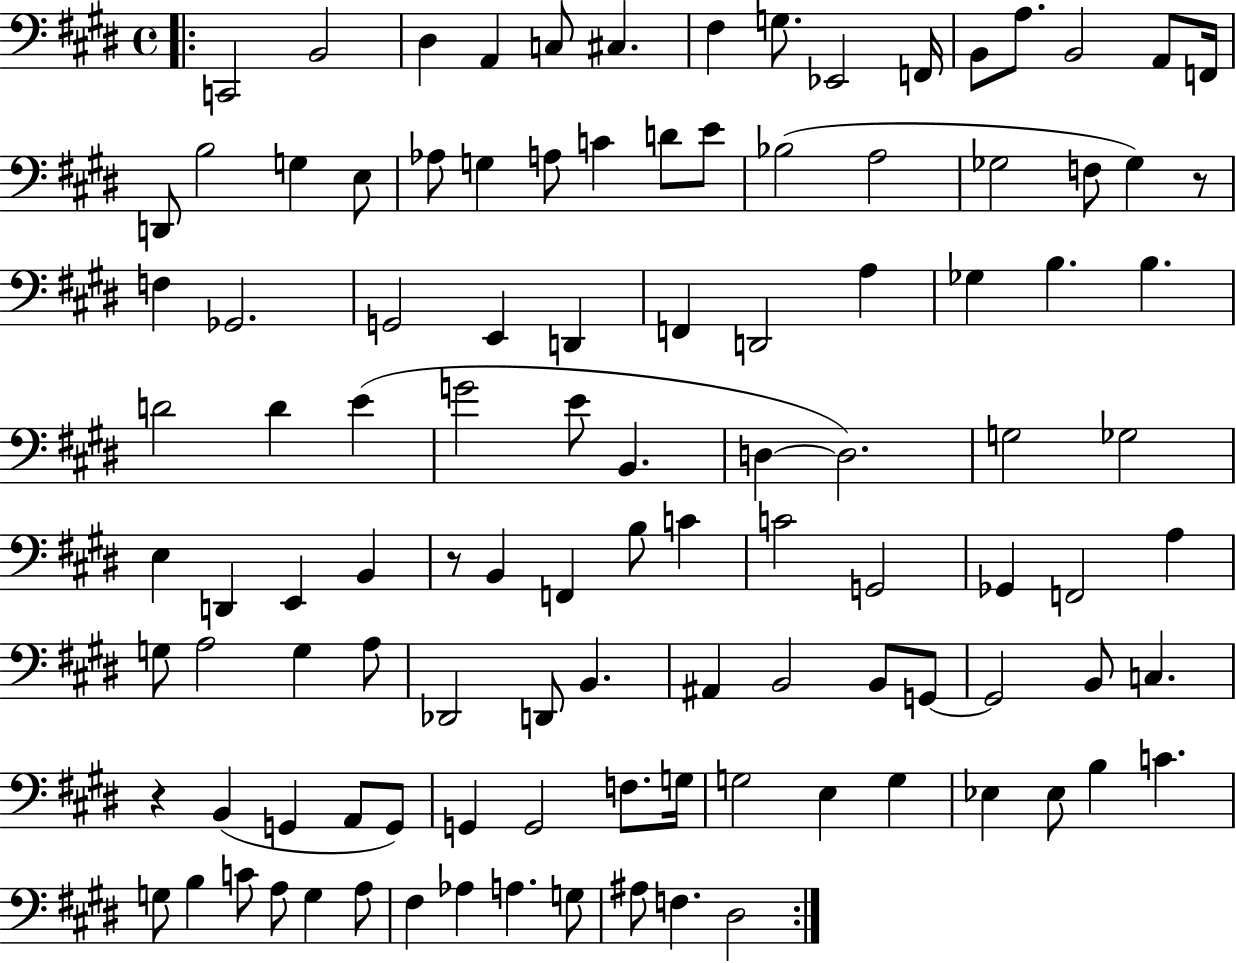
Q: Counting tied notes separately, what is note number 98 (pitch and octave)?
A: G3